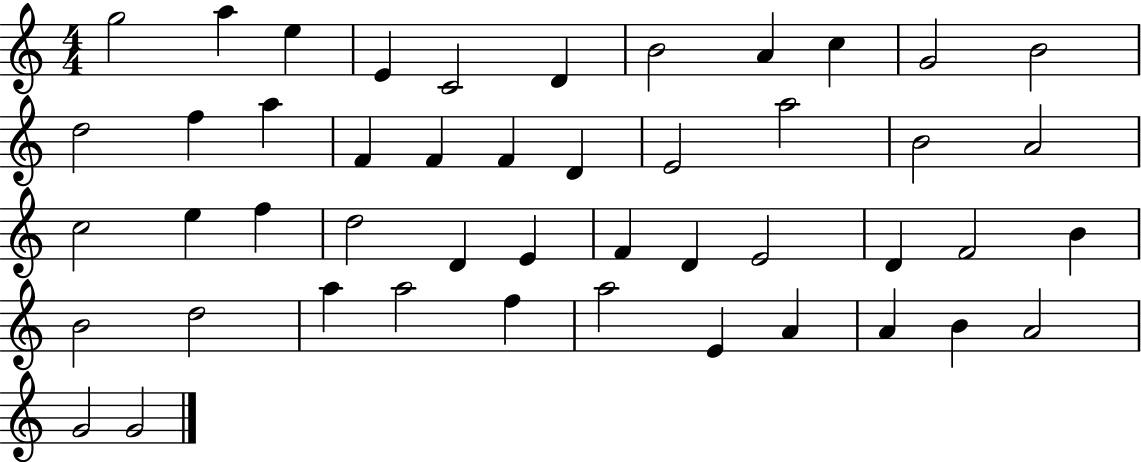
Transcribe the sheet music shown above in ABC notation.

X:1
T:
M:4/4
L:1/8
K:C
g4 a2 e2 | E2 C4 D2 | B4 A2 c2 | G4 B4 |
d4 f2 a2 | F2 F2 F2 D2 | E4 a4 | B4 A4 |
c4 e2 f2 | d4 D2 E2 | F2 D2 E4 | D2 F4 B2 |
B4 d4 | a2 a4 f2 | a4 E2 A2 | A2 B2 A4 |
G4 G4 |]